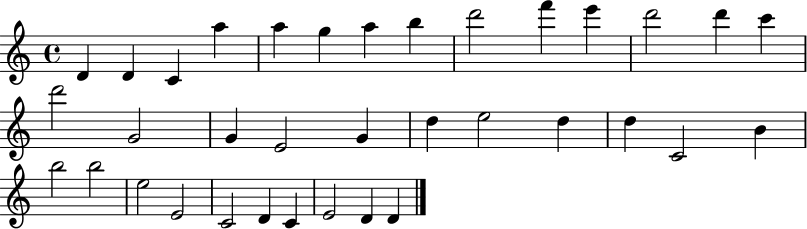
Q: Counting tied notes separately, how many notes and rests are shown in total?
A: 35